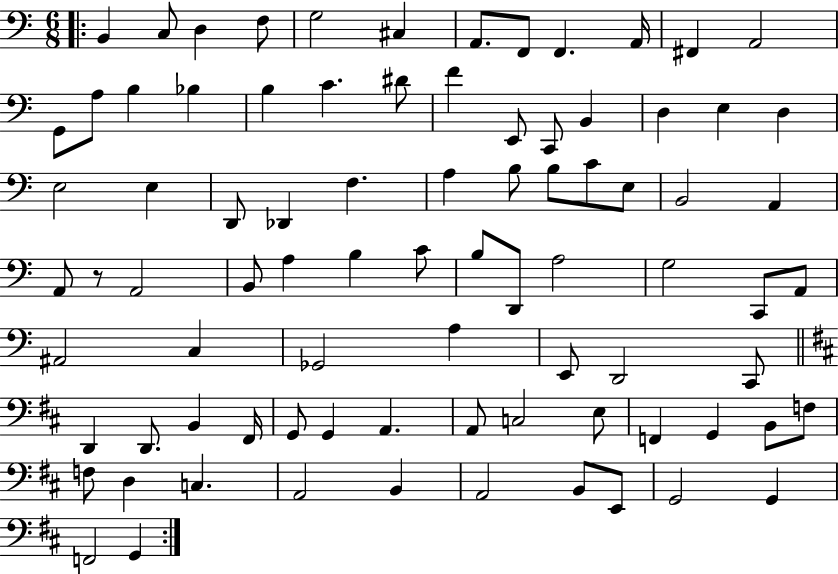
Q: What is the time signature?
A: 6/8